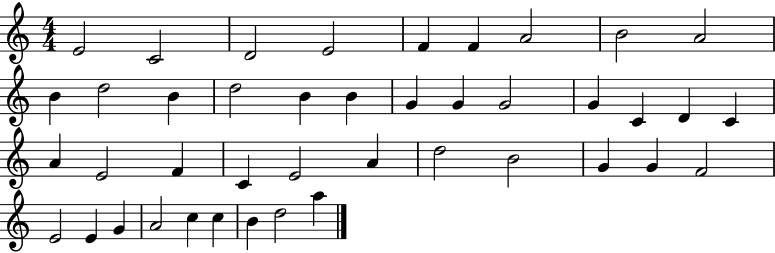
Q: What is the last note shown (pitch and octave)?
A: A5